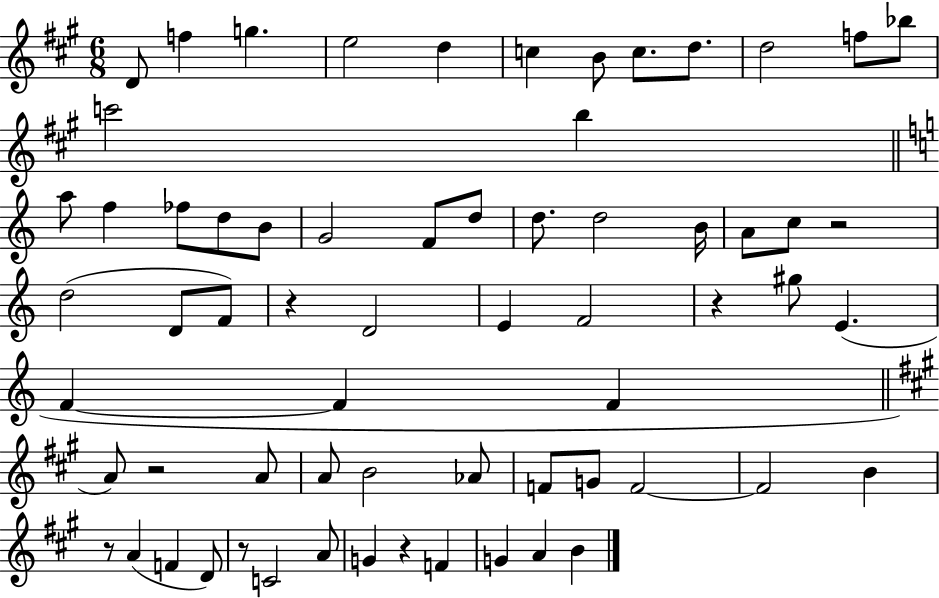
{
  \clef treble
  \numericTimeSignature
  \time 6/8
  \key a \major
  d'8 f''4 g''4. | e''2 d''4 | c''4 b'8 c''8. d''8. | d''2 f''8 bes''8 | \break c'''2 b''4 | \bar "||" \break \key c \major a''8 f''4 fes''8 d''8 b'8 | g'2 f'8 d''8 | d''8. d''2 b'16 | a'8 c''8 r2 | \break d''2( d'8 f'8) | r4 d'2 | e'4 f'2 | r4 gis''8 e'4.( | \break f'4~ f'4 f'4 | \bar "||" \break \key a \major a'8) r2 a'8 | a'8 b'2 aes'8 | f'8 g'8 f'2~ | f'2 b'4 | \break r8 a'4( f'4 d'8) | r8 c'2 a'8 | g'4 r4 f'4 | g'4 a'4 b'4 | \break \bar "|."
}